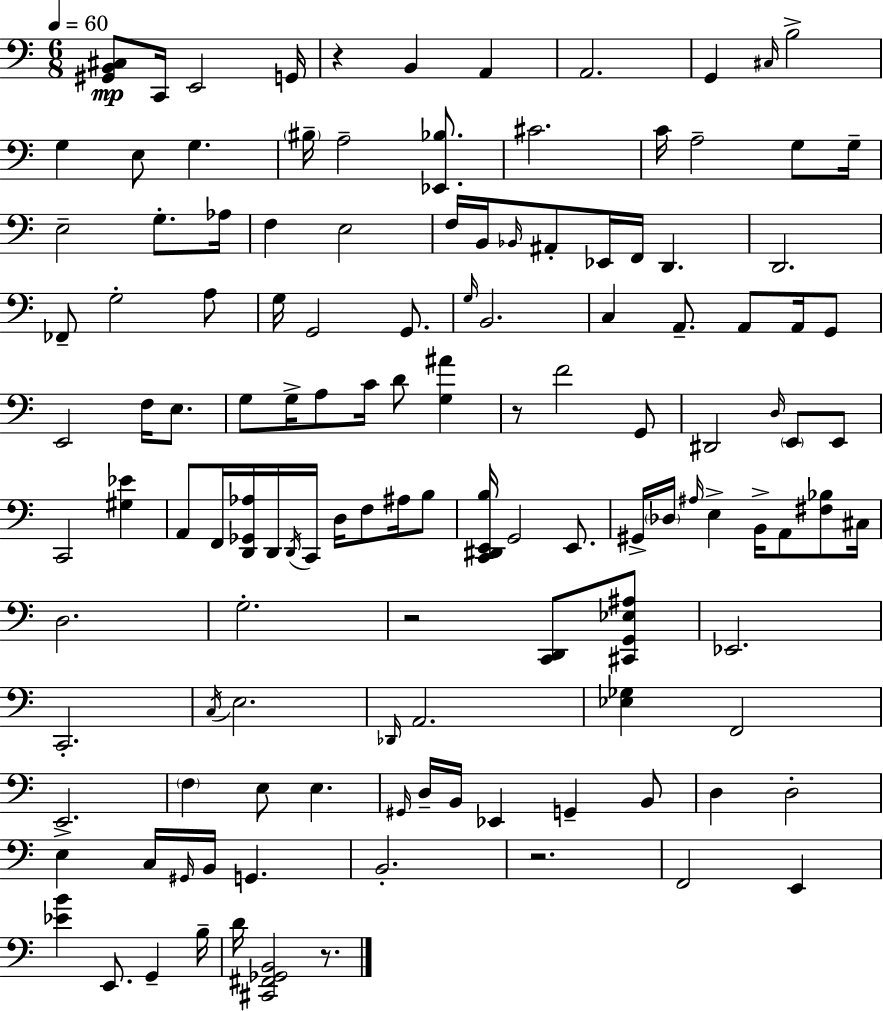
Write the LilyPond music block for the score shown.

{
  \clef bass
  \numericTimeSignature
  \time 6/8
  \key c \major
  \tempo 4 = 60
  <gis, b, cis>8\mp c,16 e,2 g,16 | r4 b,4 a,4 | a,2. | g,4 \grace { cis16 } b2-> | \break g4 e8 g4. | \parenthesize bis16-- a2-- <ees, bes>8. | cis'2. | c'16 a2-- g8 g16-- | \break e2-- g8.-. aes16 | f4 e2 | f16 b,16 \grace { bes,16 } ais,8-. ees,16 f,16 d,4. | d,2. | \break fes,8-- g2-. a8 | g16 g,2 g,8. | \grace { g16 } b,2. | c4 a,8.-- a,8 a,16 g,8 | \break e,2 f16 e8. | g8 g16-> a8 c'16 d'8 <g ais'>4 | r8 f'2 g,8 | dis,2 \grace { d16 } \parenthesize e,8 e,8 | \break c,2 <gis ees'>4 | a,8 f,16 <d, ges, aes>16 d,16 \acciaccatura { d,16 } c,16 d16 f8 ais16 b8 | <c, dis, e, b>16 g,2 e,8. | gis,16-> \parenthesize des16 \grace { ais16 } e4-> b,16-> a,8 <fis bes>8 cis16 | \break d2. | g2.-. | r2 <c, d,>8 <cis, g, ees ais>8 | ees,2. | \break c,2.-. | \acciaccatura { c16 } e2. | \grace { des,16 } a,2. | <ees ges>4 f,2 | \break e,2. | \parenthesize f4 e8 e4. | \grace { gis,16 } d16-- b,16 ees,4 g,4-- b,8 | d4 d2-. | \break e4-> c16 \grace { gis,16 } b,16 g,4. | b,2.-. | r2. | f,2 e,4 | \break <ees' b'>4 e,8. g,4-- b16-- | d'16 <cis, fis, ges, b,>2 r8. | \bar "|."
}